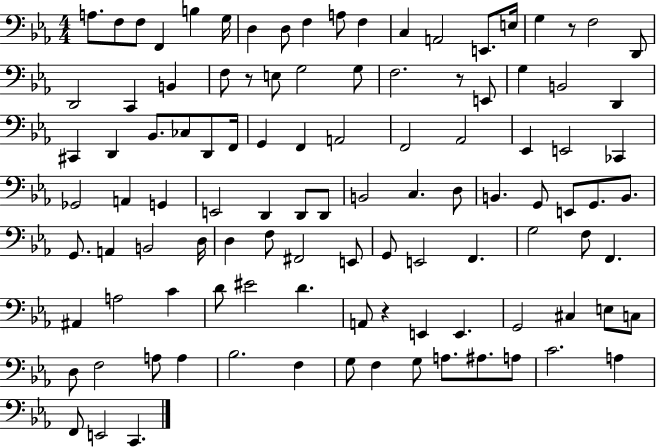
A3/e. F3/e F3/e F2/q B3/q G3/s D3/q D3/e F3/q A3/e F3/q C3/q A2/h E2/e. E3/s G3/q R/e F3/h D2/e D2/h C2/q B2/q F3/e R/e E3/e G3/h G3/e F3/h. R/e E2/e G3/q B2/h D2/q C#2/q D2/q Bb2/e. Cb3/e D2/e F2/s G2/q F2/q A2/h F2/h Ab2/h Eb2/q E2/h Cb2/q Gb2/h A2/q G2/q E2/h D2/q D2/e D2/e B2/h C3/q. D3/e B2/q. G2/e E2/e G2/e. B2/e. G2/e. A2/q B2/h D3/s D3/q F3/e F#2/h E2/e G2/e E2/h F2/q. G3/h F3/e F2/q. A#2/q A3/h C4/q D4/e E#4/h D4/q. A2/e R/q E2/q E2/q. G2/h C#3/q E3/e C3/e D3/e F3/h A3/e A3/q Bb3/h. F3/q G3/e F3/q G3/e A3/e. A#3/e. A3/e C4/h. A3/q F2/e E2/h C2/q.